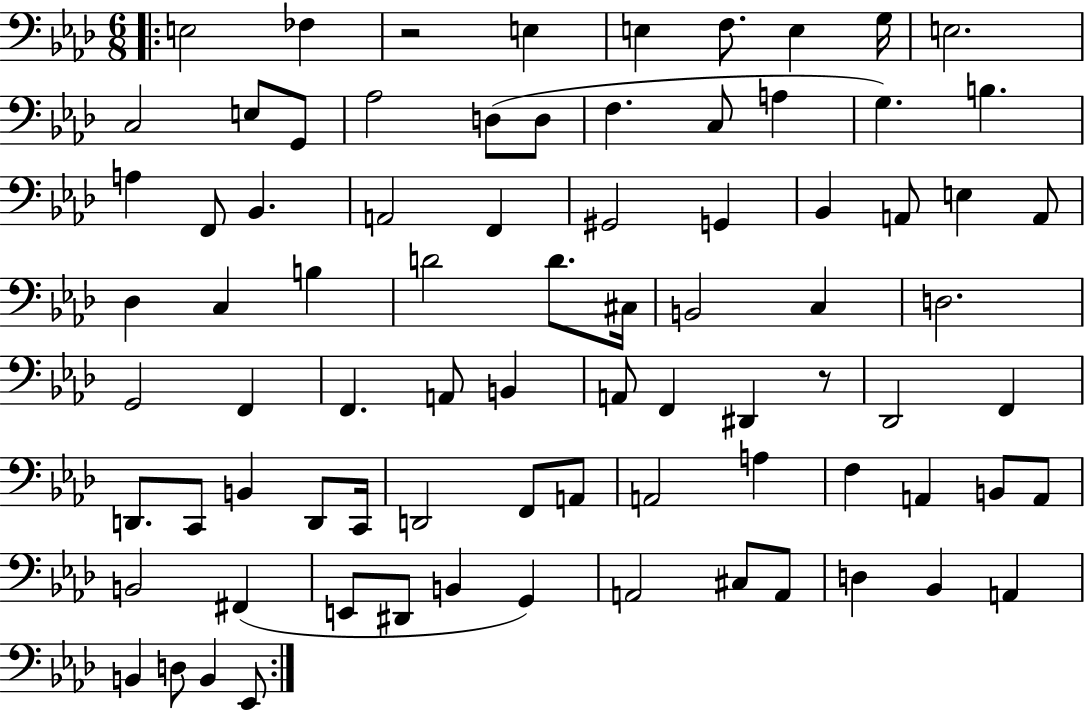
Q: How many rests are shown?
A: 2